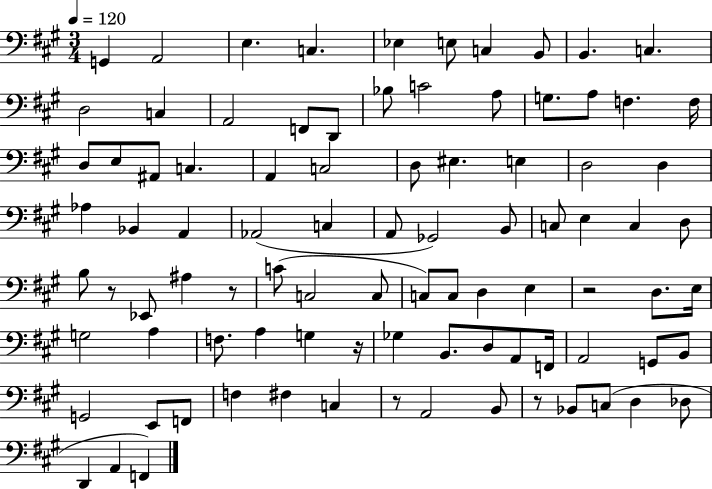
{
  \clef bass
  \numericTimeSignature
  \time 3/4
  \key a \major
  \tempo 4 = 120
  g,4 a,2 | e4. c4. | ees4 e8 c4 b,8 | b,4. c4. | \break d2 c4 | a,2 f,8 d,8 | bes8 c'2 a8 | g8. a8 f4. f16 | \break d8 e8 ais,8 c4. | a,4 c2 | d8 eis4. e4 | d2 d4 | \break aes4 bes,4 a,4 | aes,2( c4 | a,8 ges,2) b,8 | c8 e4 c4 d8 | \break b8 r8 ees,8 ais4 r8 | c'8( c2 c8 | c8) c8 d4 e4 | r2 d8. e16 | \break g2 a4 | f8. a4 g4 r16 | ges4 b,8. d8 a,8 f,16 | a,2 g,8 b,8 | \break g,2 e,8 f,8 | f4 fis4 c4 | r8 a,2 b,8 | r8 bes,8 c8( d4 des8 | \break d,4 a,4 f,4) | \bar "|."
}